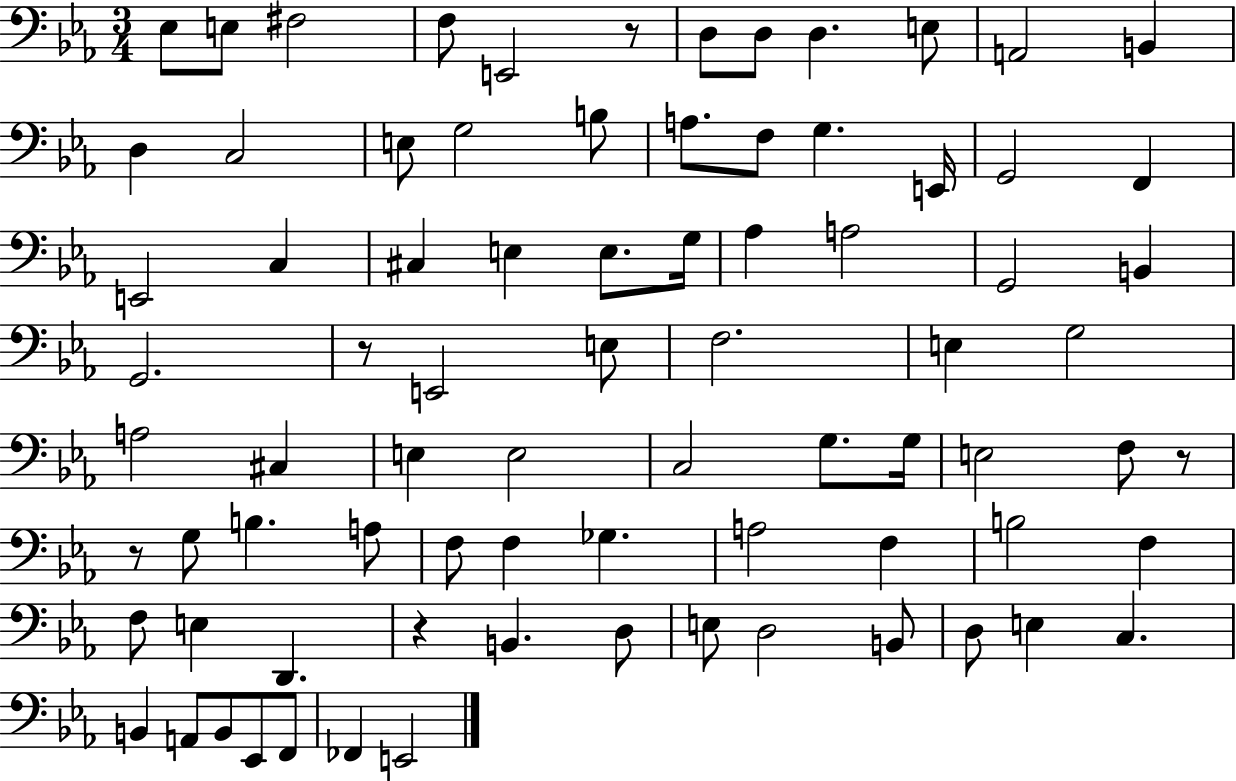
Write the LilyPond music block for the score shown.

{
  \clef bass
  \numericTimeSignature
  \time 3/4
  \key ees \major
  ees8 e8 fis2 | f8 e,2 r8 | d8 d8 d4. e8 | a,2 b,4 | \break d4 c2 | e8 g2 b8 | a8. f8 g4. e,16 | g,2 f,4 | \break e,2 c4 | cis4 e4 e8. g16 | aes4 a2 | g,2 b,4 | \break g,2. | r8 e,2 e8 | f2. | e4 g2 | \break a2 cis4 | e4 e2 | c2 g8. g16 | e2 f8 r8 | \break r8 g8 b4. a8 | f8 f4 ges4. | a2 f4 | b2 f4 | \break f8 e4 d,4. | r4 b,4. d8 | e8 d2 b,8 | d8 e4 c4. | \break b,4 a,8 b,8 ees,8 f,8 | fes,4 e,2 | \bar "|."
}